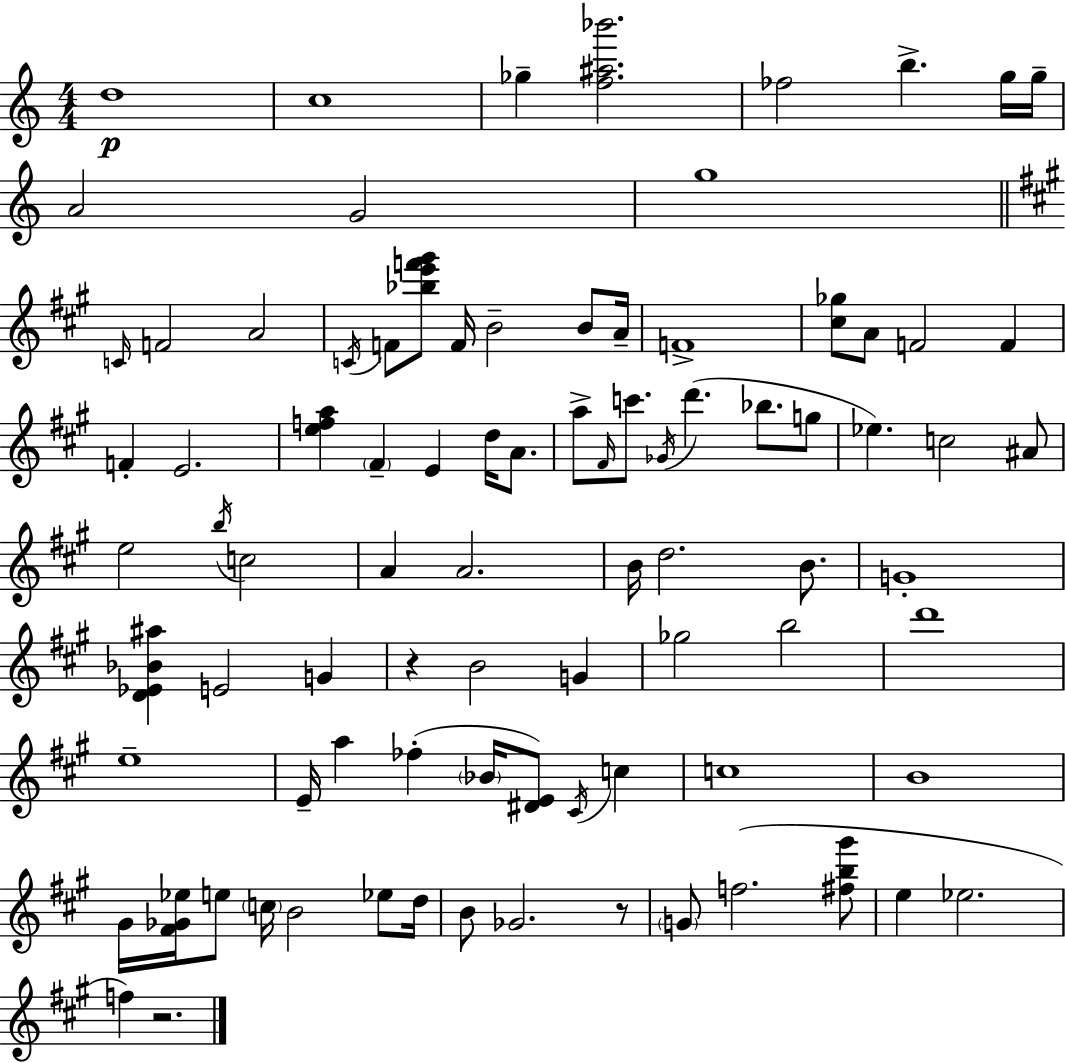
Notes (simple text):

D5/w C5/w Gb5/q [F5,A#5,Bb6]/h. Fb5/h B5/q. G5/s G5/s A4/h G4/h G5/w {C4/s} F4/h A4/h {C4/s} F4/e [Bb5,E6,F6,G#6]/e F4/s B4/h B4/e A4/s F4/w [C#5,Gb5]/e A4/e F4/h F4/q F4/q E4/h. [E5,F5,A5]/q F#4/q E4/q D5/s A4/e. A5/e {F#4/s} C6/e. {Gb4/s} D6/q. Bb5/e. G5/e Eb5/q. C5/h A#4/e E5/h {B5/s} C5/h A4/q A4/h. B4/s D5/h. B4/e. G4/w [D4,Eb4,Bb4,A#5]/q E4/h G4/q R/q B4/h G4/q Gb5/h B5/h D6/w E5/w E4/s A5/q Fb5/q Bb4/s [D#4,E4]/e {C#4/s} C5/q C5/w B4/w G#4/s [F#4,Gb4,Eb5]/s E5/e C5/s B4/h Eb5/e D5/s B4/e Gb4/h. R/e G4/e F5/h. [F#5,B5,G#6]/e E5/q Eb5/h. F5/q R/h.